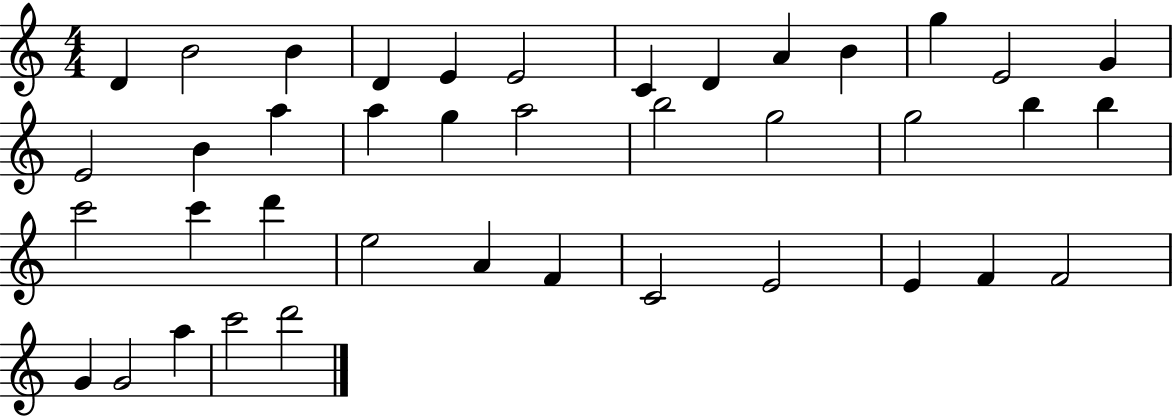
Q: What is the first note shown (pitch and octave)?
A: D4